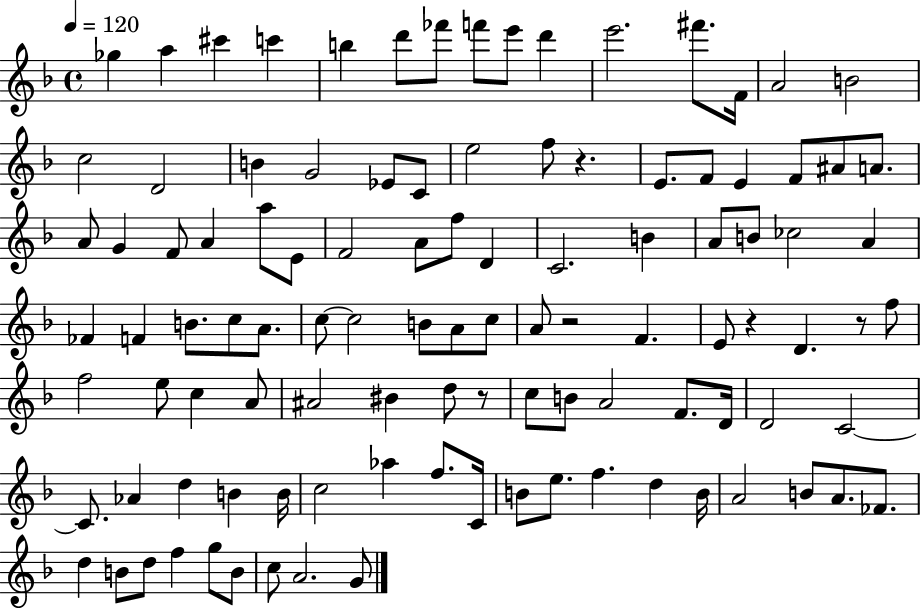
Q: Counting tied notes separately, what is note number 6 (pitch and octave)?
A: D6